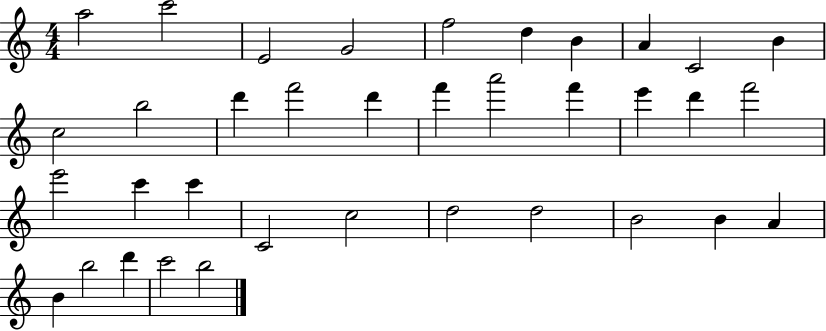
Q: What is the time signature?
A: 4/4